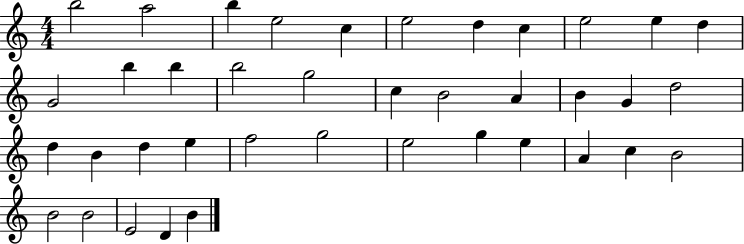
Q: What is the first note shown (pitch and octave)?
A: B5